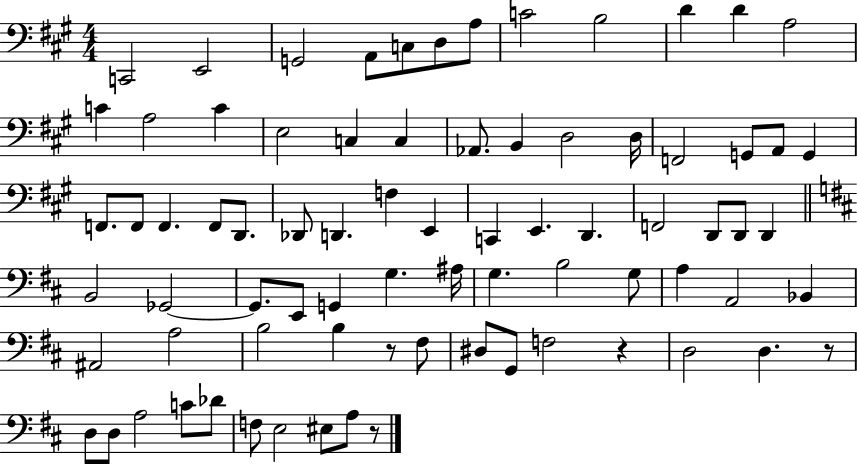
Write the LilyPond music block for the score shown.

{
  \clef bass
  \numericTimeSignature
  \time 4/4
  \key a \major
  c,2 e,2 | g,2 a,8 c8 d8 a8 | c'2 b2 | d'4 d'4 a2 | \break c'4 a2 c'4 | e2 c4 c4 | aes,8. b,4 d2 d16 | f,2 g,8 a,8 g,4 | \break f,8. f,8 f,4. f,8 d,8. | des,8 d,4. f4 e,4 | c,4 e,4. d,4. | f,2 d,8 d,8 d,4 | \break \bar "||" \break \key d \major b,2 ges,2~ | ges,8. e,8 g,4 g4. ais16 | g4. b2 g8 | a4 a,2 bes,4 | \break ais,2 a2 | b2 b4 r8 fis8 | dis8 g,8 f2 r4 | d2 d4. r8 | \break d8 d8 a2 c'8 des'8 | f8 e2 eis8 a8 r8 | \bar "|."
}